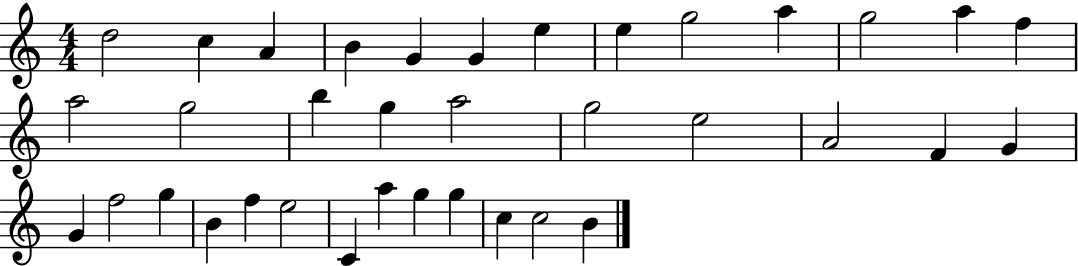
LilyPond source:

{
  \clef treble
  \numericTimeSignature
  \time 4/4
  \key c \major
  d''2 c''4 a'4 | b'4 g'4 g'4 e''4 | e''4 g''2 a''4 | g''2 a''4 f''4 | \break a''2 g''2 | b''4 g''4 a''2 | g''2 e''2 | a'2 f'4 g'4 | \break g'4 f''2 g''4 | b'4 f''4 e''2 | c'4 a''4 g''4 g''4 | c''4 c''2 b'4 | \break \bar "|."
}